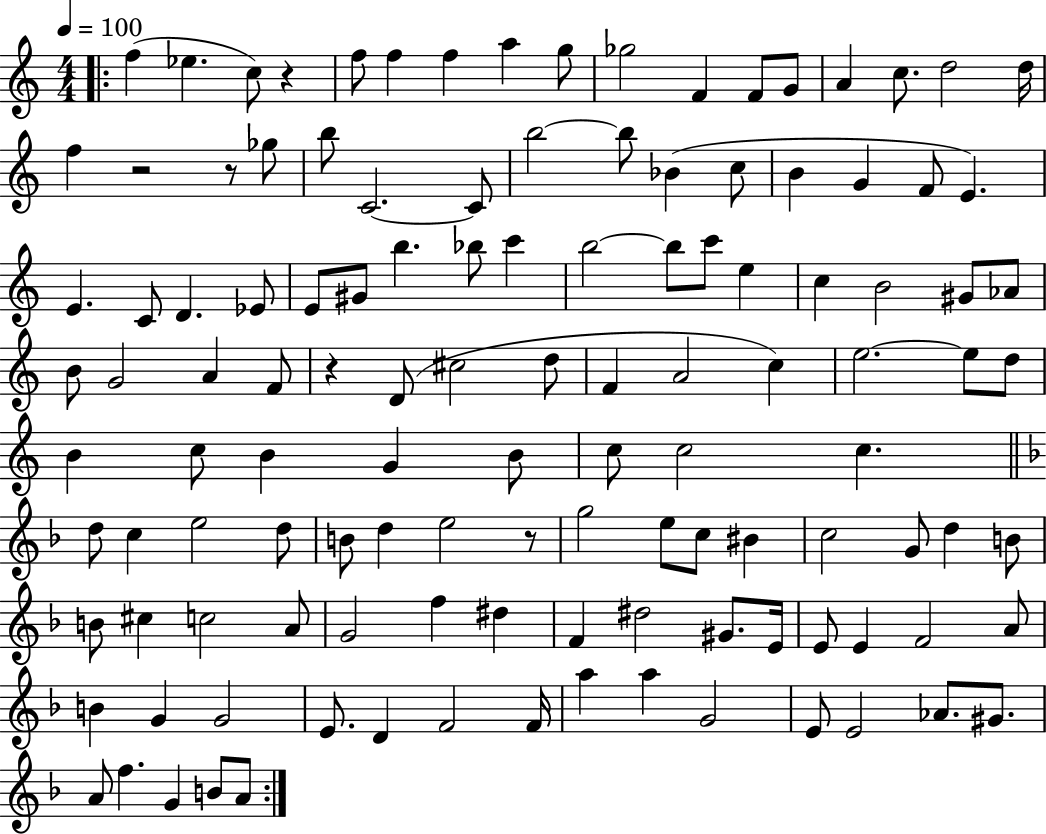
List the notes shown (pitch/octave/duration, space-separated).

F5/q Eb5/q. C5/e R/q F5/e F5/q F5/q A5/q G5/e Gb5/h F4/q F4/e G4/e A4/q C5/e. D5/h D5/s F5/q R/h R/e Gb5/e B5/e C4/h. C4/e B5/h B5/e Bb4/q C5/e B4/q G4/q F4/e E4/q. E4/q. C4/e D4/q. Eb4/e E4/e G#4/e B5/q. Bb5/e C6/q B5/h B5/e C6/e E5/q C5/q B4/h G#4/e Ab4/e B4/e G4/h A4/q F4/e R/q D4/e C#5/h D5/e F4/q A4/h C5/q E5/h. E5/e D5/e B4/q C5/e B4/q G4/q B4/e C5/e C5/h C5/q. D5/e C5/q E5/h D5/e B4/e D5/q E5/h R/e G5/h E5/e C5/e B#4/q C5/h G4/e D5/q B4/e B4/e C#5/q C5/h A4/e G4/h F5/q D#5/q F4/q D#5/h G#4/e. E4/s E4/e E4/q F4/h A4/e B4/q G4/q G4/h E4/e. D4/q F4/h F4/s A5/q A5/q G4/h E4/e E4/h Ab4/e. G#4/e. A4/e F5/q. G4/q B4/e A4/e